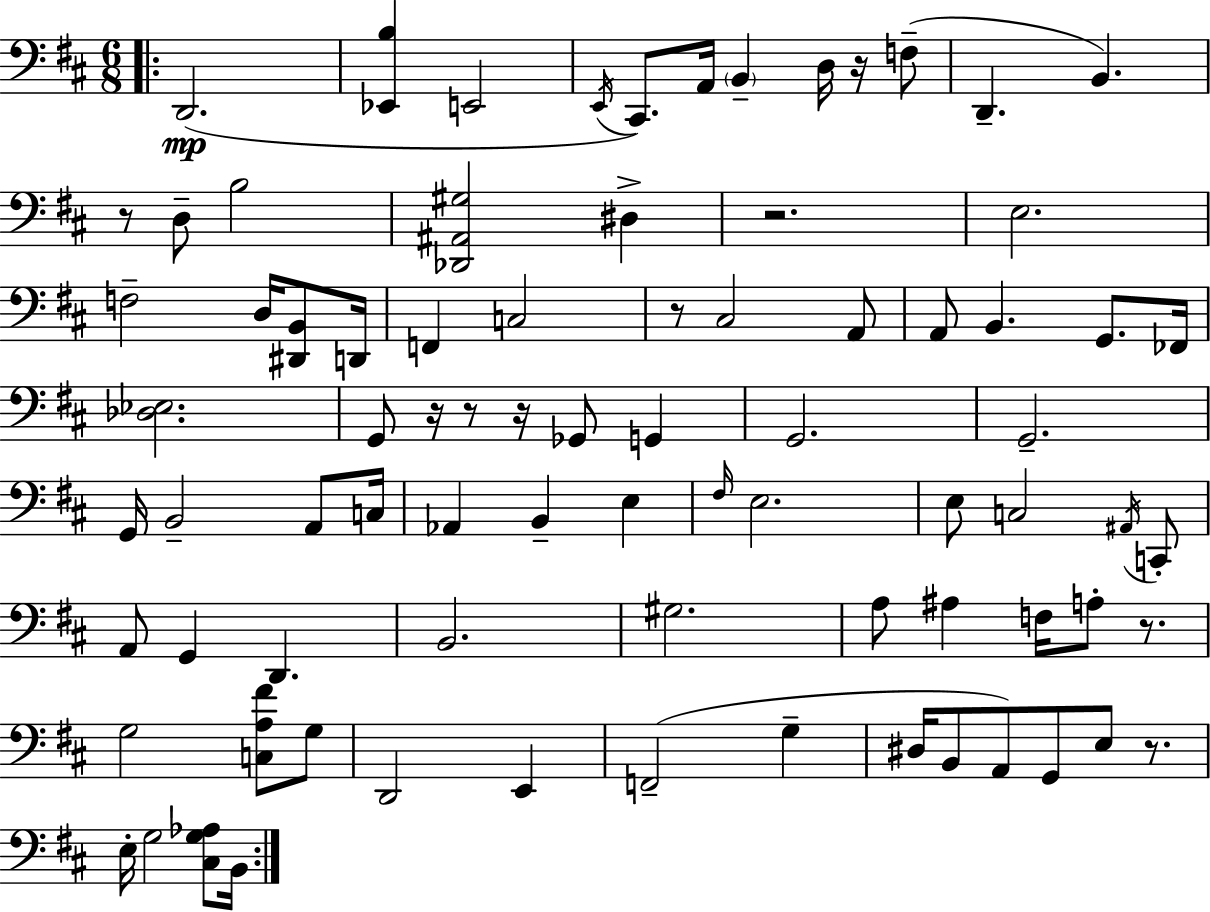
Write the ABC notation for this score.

X:1
T:
M:6/8
L:1/8
K:D clef=bass
|: (!mp!D,,6 | [_E,,B,]2 =E,,4 | {/E,,/2} C,,3/2) A,,/2 !tenuto!B,,2 D,/2 z/2 (!tenuto!=F, | !tenuto!D,,3 B,,3) |
z !tenuto!D, B,4 | [_D,,^A,,^G,]4 !accent!^D,2 | z6 | E,6 |
!tenuto!=F,4 D,/2 [^D,,B,,] =D,,/2 | =F,,2 =C,4 | z C,4 A,, | A,, B,,3 G,,3/2 _F,,/2 |
[_D,_E,]6 | G,, z/2 z z/2 _G,, =G,,2 | G,,6 | !tenuto!G,,6 |
G,,/2 !tenuto!B,,4 A,, =C,/2 | _A,,2 !tenuto!B,,2 E,2 | {F,/2} E,6 | E, =C,4 {/^A,,/2} .=C,, |
A,, G,,2 D,,3 | B,,6 | ^G,6 | A, ^A,2 =F,/2 .=A, z3/2 |
G,4 [=C,A,F] G, | D,,4 E,,2 | (!tenuto!=F,,4 !tenuto!G,2 | ^D,/2 B,, A,,) G,, E, z3/2 |
.E,/2 G,4 [C,G,_A,] B,,/2 :|